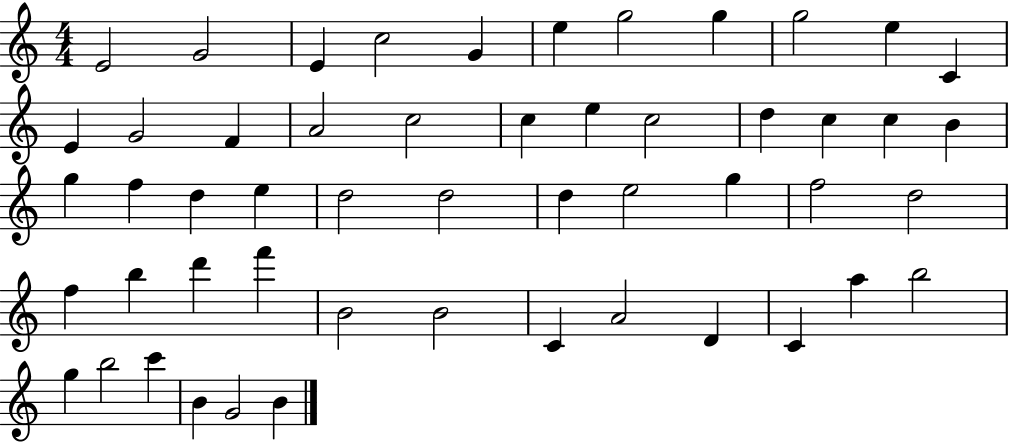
{
  \clef treble
  \numericTimeSignature
  \time 4/4
  \key c \major
  e'2 g'2 | e'4 c''2 g'4 | e''4 g''2 g''4 | g''2 e''4 c'4 | \break e'4 g'2 f'4 | a'2 c''2 | c''4 e''4 c''2 | d''4 c''4 c''4 b'4 | \break g''4 f''4 d''4 e''4 | d''2 d''2 | d''4 e''2 g''4 | f''2 d''2 | \break f''4 b''4 d'''4 f'''4 | b'2 b'2 | c'4 a'2 d'4 | c'4 a''4 b''2 | \break g''4 b''2 c'''4 | b'4 g'2 b'4 | \bar "|."
}